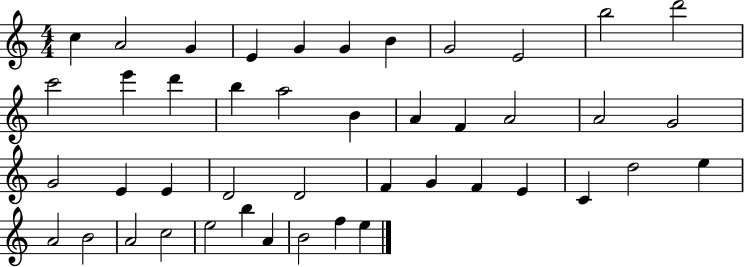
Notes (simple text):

C5/q A4/h G4/q E4/q G4/q G4/q B4/q G4/h E4/h B5/h D6/h C6/h E6/q D6/q B5/q A5/h B4/q A4/q F4/q A4/h A4/h G4/h G4/h E4/q E4/q D4/h D4/h F4/q G4/q F4/q E4/q C4/q D5/h E5/q A4/h B4/h A4/h C5/h E5/h B5/q A4/q B4/h F5/q E5/q